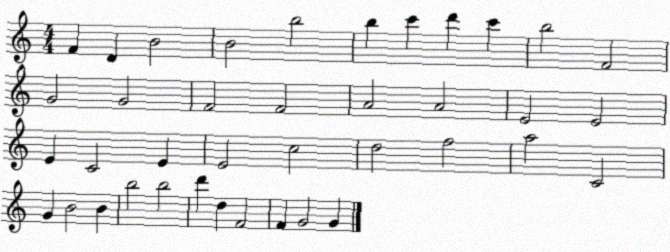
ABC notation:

X:1
T:
M:4/4
L:1/8
K:C
F2 D2 B4 | B4 b4 | b2 c'2 d'2 c'2 | b4 F4 |
G4 G4 | F4 F4 | A4 A4 | E4 E4 |
E2 C4 E2 | E4 c4 | d4 f4 | a4 C4 |
G2 B4 B2 | b4 b4 | d'2 d2 F4 | F2 G4 G2 |]